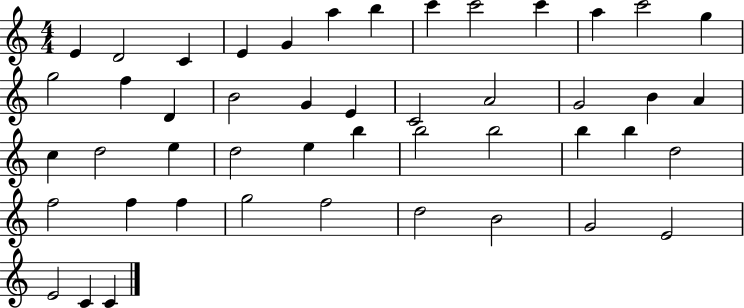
E4/q D4/h C4/q E4/q G4/q A5/q B5/q C6/q C6/h C6/q A5/q C6/h G5/q G5/h F5/q D4/q B4/h G4/q E4/q C4/h A4/h G4/h B4/q A4/q C5/q D5/h E5/q D5/h E5/q B5/q B5/h B5/h B5/q B5/q D5/h F5/h F5/q F5/q G5/h F5/h D5/h B4/h G4/h E4/h E4/h C4/q C4/q